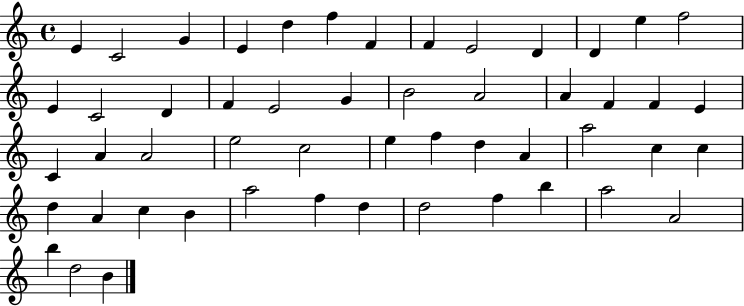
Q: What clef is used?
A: treble